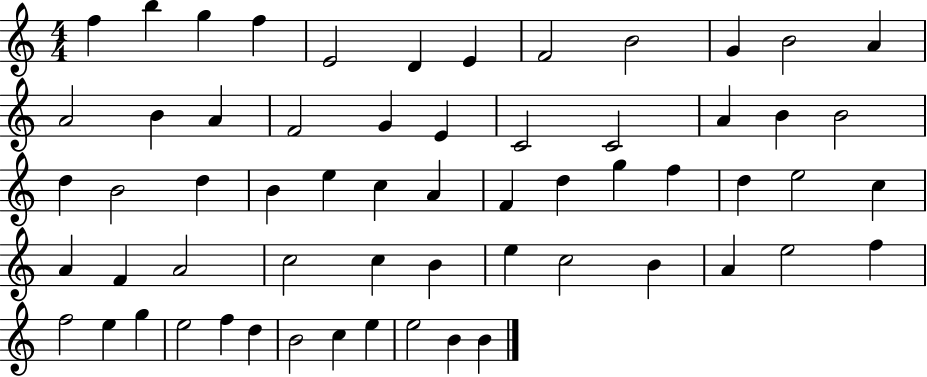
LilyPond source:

{
  \clef treble
  \numericTimeSignature
  \time 4/4
  \key c \major
  f''4 b''4 g''4 f''4 | e'2 d'4 e'4 | f'2 b'2 | g'4 b'2 a'4 | \break a'2 b'4 a'4 | f'2 g'4 e'4 | c'2 c'2 | a'4 b'4 b'2 | \break d''4 b'2 d''4 | b'4 e''4 c''4 a'4 | f'4 d''4 g''4 f''4 | d''4 e''2 c''4 | \break a'4 f'4 a'2 | c''2 c''4 b'4 | e''4 c''2 b'4 | a'4 e''2 f''4 | \break f''2 e''4 g''4 | e''2 f''4 d''4 | b'2 c''4 e''4 | e''2 b'4 b'4 | \break \bar "|."
}